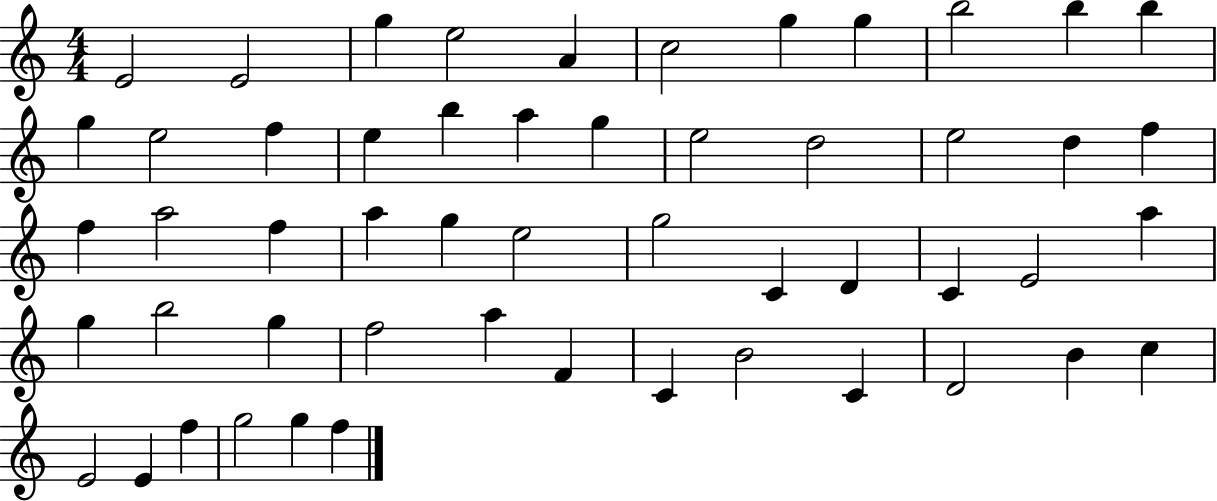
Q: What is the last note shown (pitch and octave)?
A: F5